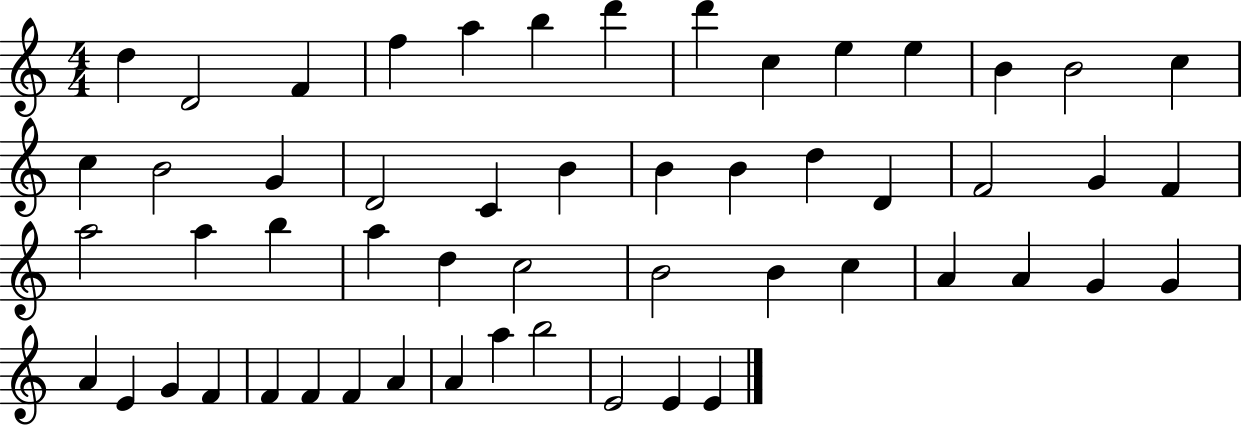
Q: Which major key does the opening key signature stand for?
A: C major